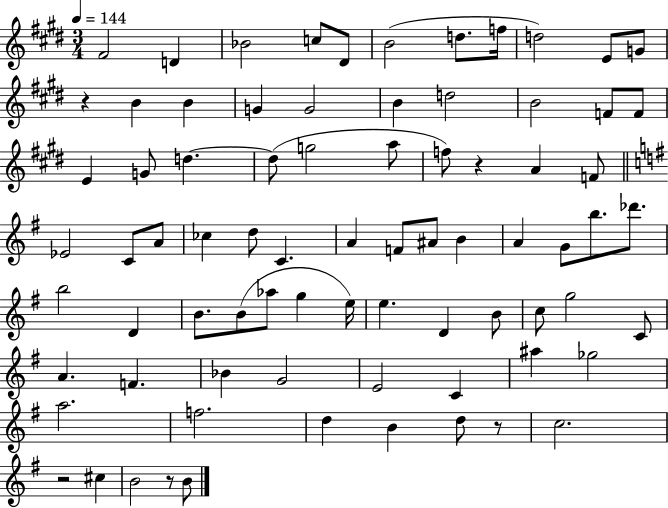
F#4/h D4/q Bb4/h C5/e D#4/e B4/h D5/e. F5/s D5/h E4/e G4/e R/q B4/q B4/q G4/q G4/h B4/q D5/h B4/h F4/e F4/e E4/q G4/e D5/q. D5/e G5/h A5/e F5/e R/q A4/q F4/e Eb4/h C4/e A4/e Cb5/q D5/e C4/q. A4/q F4/e A#4/e B4/q A4/q G4/e B5/e. Db6/e. B5/h D4/q B4/e. B4/e Ab5/e G5/q E5/s E5/q. D4/q B4/e C5/e G5/h C4/e A4/q. F4/q. Bb4/q G4/h E4/h C4/q A#5/q Gb5/h A5/h. F5/h. D5/q B4/q D5/e R/e C5/h. R/h C#5/q B4/h R/e B4/e